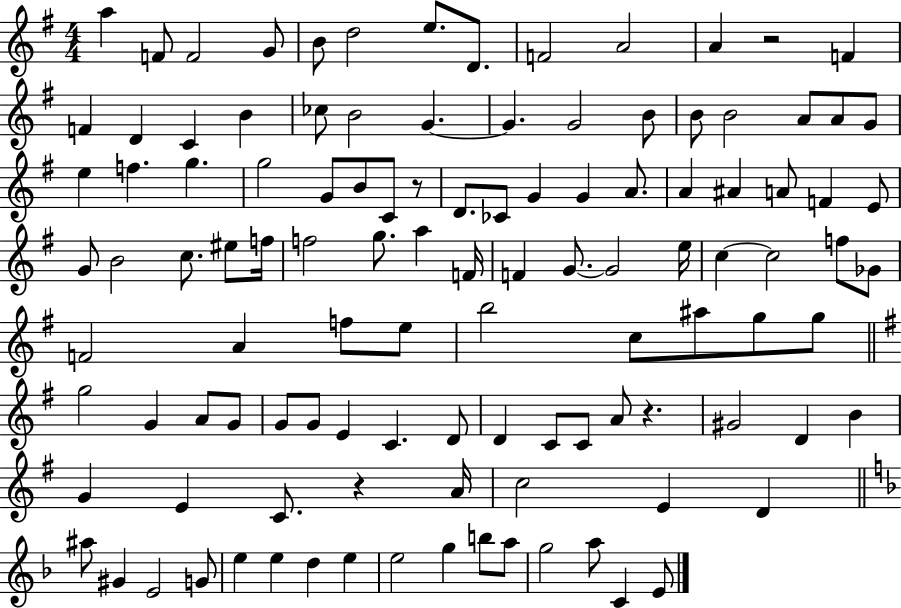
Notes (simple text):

A5/q F4/e F4/h G4/e B4/e D5/h E5/e. D4/e. F4/h A4/h A4/q R/h F4/q F4/q D4/q C4/q B4/q Cb5/e B4/h G4/q. G4/q. G4/h B4/e B4/e B4/h A4/e A4/e G4/e E5/q F5/q. G5/q. G5/h G4/e B4/e C4/e R/e D4/e. Cb4/e G4/q G4/q A4/e. A4/q A#4/q A4/e F4/q E4/e G4/e B4/h C5/e. E#5/e F5/s F5/h G5/e. A5/q F4/s F4/q G4/e. G4/h E5/s C5/q C5/h F5/e Gb4/e F4/h A4/q F5/e E5/e B5/h C5/e A#5/e G5/e G5/e G5/h G4/q A4/e G4/e G4/e G4/e E4/q C4/q. D4/e D4/q C4/e C4/e A4/e R/q. G#4/h D4/q B4/q G4/q E4/q C4/e. R/q A4/s C5/h E4/q D4/q A#5/e G#4/q E4/h G4/e E5/q E5/q D5/q E5/q E5/h G5/q B5/e A5/e G5/h A5/e C4/q E4/e